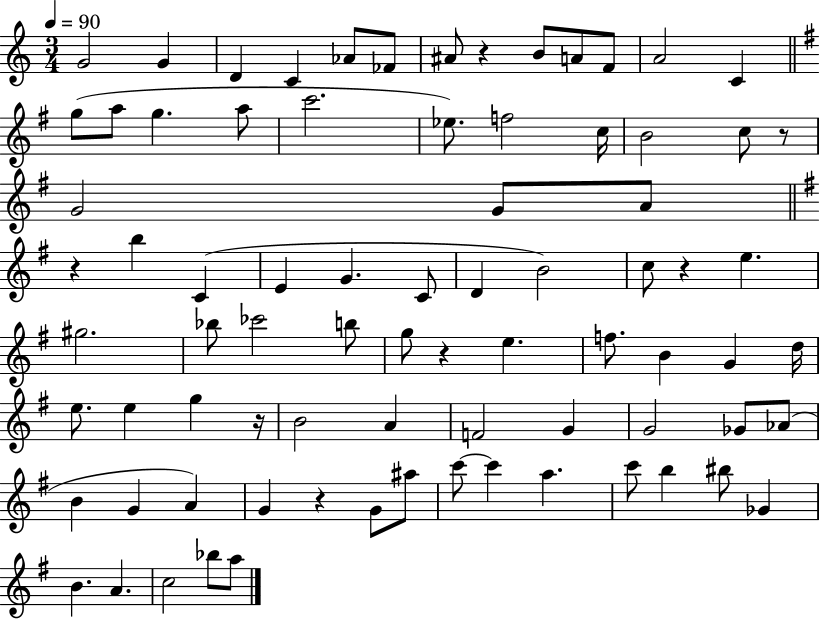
G4/h G4/q D4/q C4/q Ab4/e Fb4/e A#4/e R/q B4/e A4/e F4/e A4/h C4/q G5/e A5/e G5/q. A5/e C6/h. Eb5/e. F5/h C5/s B4/h C5/e R/e G4/h G4/e A4/e R/q B5/q C4/q E4/q G4/q. C4/e D4/q B4/h C5/e R/q E5/q. G#5/h. Bb5/e Cb6/h B5/e G5/e R/q E5/q. F5/e. B4/q G4/q D5/s E5/e. E5/q G5/q R/s B4/h A4/q F4/h G4/q G4/h Gb4/e Ab4/e B4/q G4/q A4/q G4/q R/q G4/e A#5/e C6/e C6/q A5/q. C6/e B5/q B#5/e Gb4/q B4/q. A4/q. C5/h Bb5/e A5/e